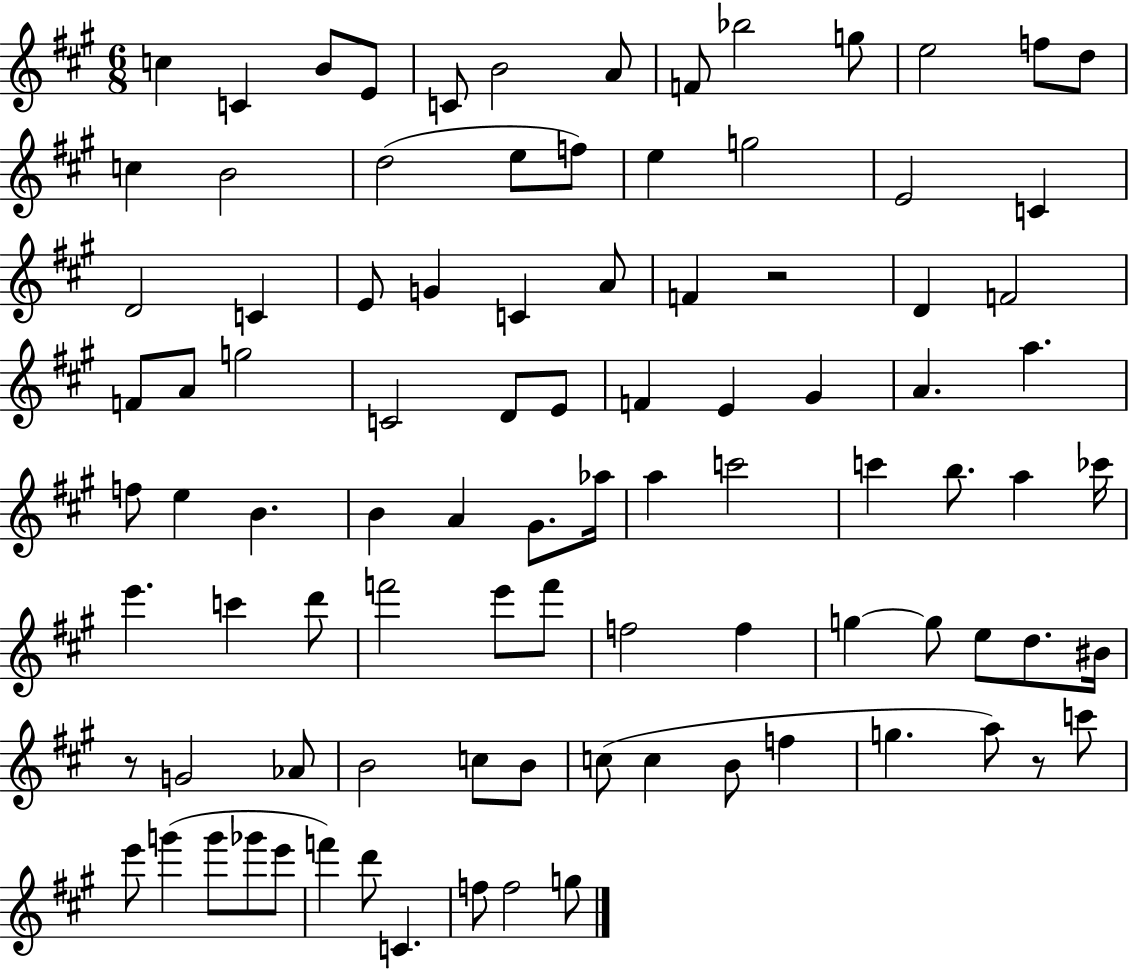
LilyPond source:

{
  \clef treble
  \numericTimeSignature
  \time 6/8
  \key a \major
  c''4 c'4 b'8 e'8 | c'8 b'2 a'8 | f'8 bes''2 g''8 | e''2 f''8 d''8 | \break c''4 b'2 | d''2( e''8 f''8) | e''4 g''2 | e'2 c'4 | \break d'2 c'4 | e'8 g'4 c'4 a'8 | f'4 r2 | d'4 f'2 | \break f'8 a'8 g''2 | c'2 d'8 e'8 | f'4 e'4 gis'4 | a'4. a''4. | \break f''8 e''4 b'4. | b'4 a'4 gis'8. aes''16 | a''4 c'''2 | c'''4 b''8. a''4 ces'''16 | \break e'''4. c'''4 d'''8 | f'''2 e'''8 f'''8 | f''2 f''4 | g''4~ g''8 e''8 d''8. bis'16 | \break r8 g'2 aes'8 | b'2 c''8 b'8 | c''8( c''4 b'8 f''4 | g''4. a''8) r8 c'''8 | \break e'''8 g'''4( g'''8 ges'''8 e'''8 | f'''4) d'''8 c'4. | f''8 f''2 g''8 | \bar "|."
}